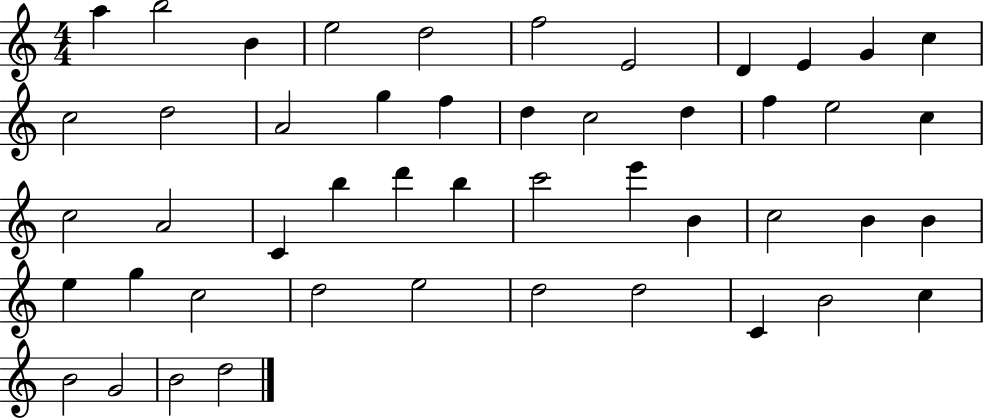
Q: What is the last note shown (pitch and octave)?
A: D5